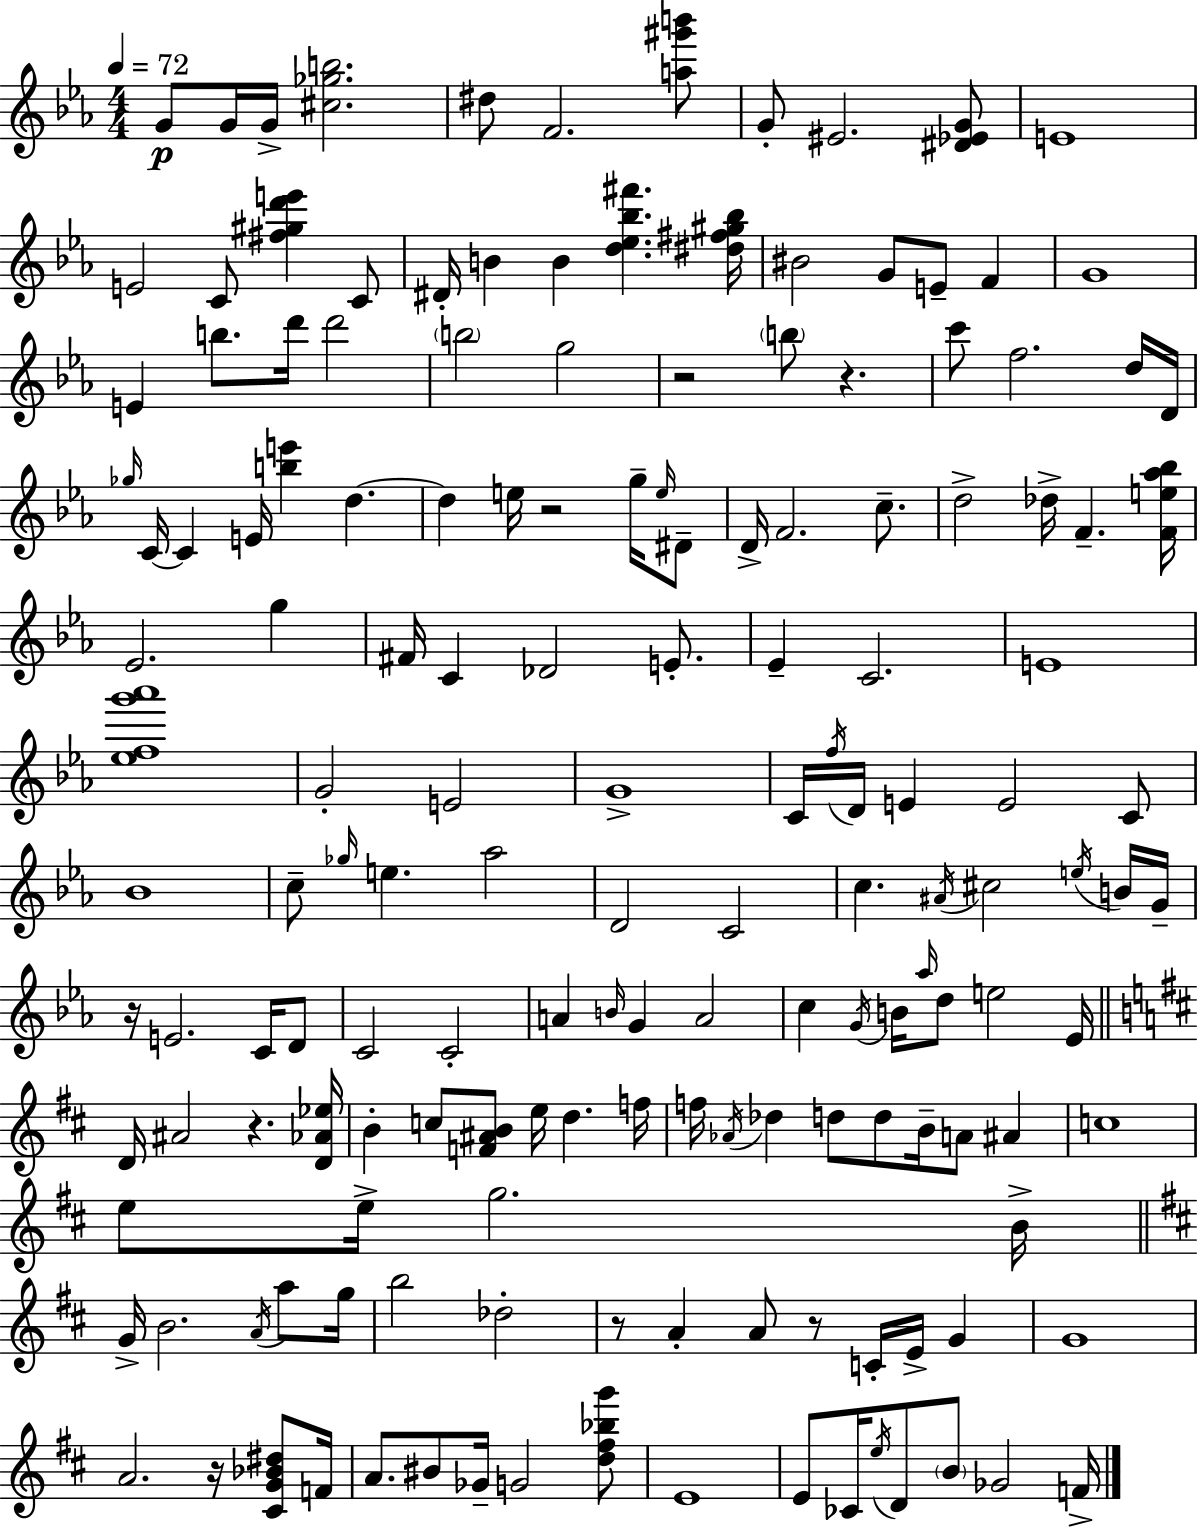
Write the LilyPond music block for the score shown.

{
  \clef treble
  \numericTimeSignature
  \time 4/4
  \key ees \major
  \tempo 4 = 72
  g'8\p g'16 g'16-> <cis'' ges'' b''>2. | dis''8 f'2. <a'' gis''' b'''>8 | g'8-. eis'2. <dis' ees' g'>8 | e'1 | \break e'2 c'8 <fis'' gis'' d''' e'''>4 c'8 | dis'16-. b'4 b'4 <d'' ees'' bes'' fis'''>4. <dis'' fis'' gis'' bes''>16 | bis'2 g'8 e'8-- f'4 | g'1 | \break e'4 b''8. d'''16 d'''2 | \parenthesize b''2 g''2 | r2 \parenthesize b''8 r4. | c'''8 f''2. d''16 d'16 | \break \grace { ges''16 } c'16~ c'4 e'16 <b'' e'''>4 d''4.~ | d''4 e''16 r2 g''16-- \grace { e''16 } dis'8-- | d'16-> f'2. c''8.-- | d''2-> des''16-> f'4.-- <f' e'' aes'' bes''>16 | \break ees'2. g''4 | fis'16 c'4 des'2 e'8.-. | ees'4-- c'2. | e'1 | \break <ees'' f'' g''' aes'''>1 | g'2-. e'2 | g'1-> | c'16 \acciaccatura { f''16 } d'16 e'4 e'2 c'8 | \break bes'1 | c''8-- \grace { ges''16 } e''4. aes''2 | d'2 c'2 | c''4. \acciaccatura { ais'16 } cis''2 \acciaccatura { e''16 } b'16 g'16-- | \break r16 e'2. c'16 d'8 | c'2 c'2-. | a'4 \grace { b'16 } g'4 a'2 | c''4 \acciaccatura { g'16 } b'16 \grace { aes''16 } d''8 e''2 ees'16 | \break \bar "||" \break \key b \minor d'16 ais'2 r4. <d' aes' ees''>16 | b'4-. c''8 <f' ais' b'>8 e''16 d''4. f''16 | f''16 \acciaccatura { aes'16 } des''4 d''8 d''8 b'16-- a'8 ais'4 | c''1 | \break e''8 e''16-> g''2. b'16-> | \bar "||" \break \key b \minor g'16-> b'2. \acciaccatura { a'16 } a''8 g''16 | b''2 des''2-. | r8 a'4-. a'8 r8 c'16-. e'16-> g'4 | g'1 | \break a'2. r16 <cis' g' bes' dis''>8 f'16 | a'8. bis'8 ges'16-- g'2 <d'' fis'' bes'' g'''>8 | e'1 | e'8 ces'16 \acciaccatura { e''16 } d'8 \parenthesize b'8 ges'2 f'16-> | \break \bar "|."
}